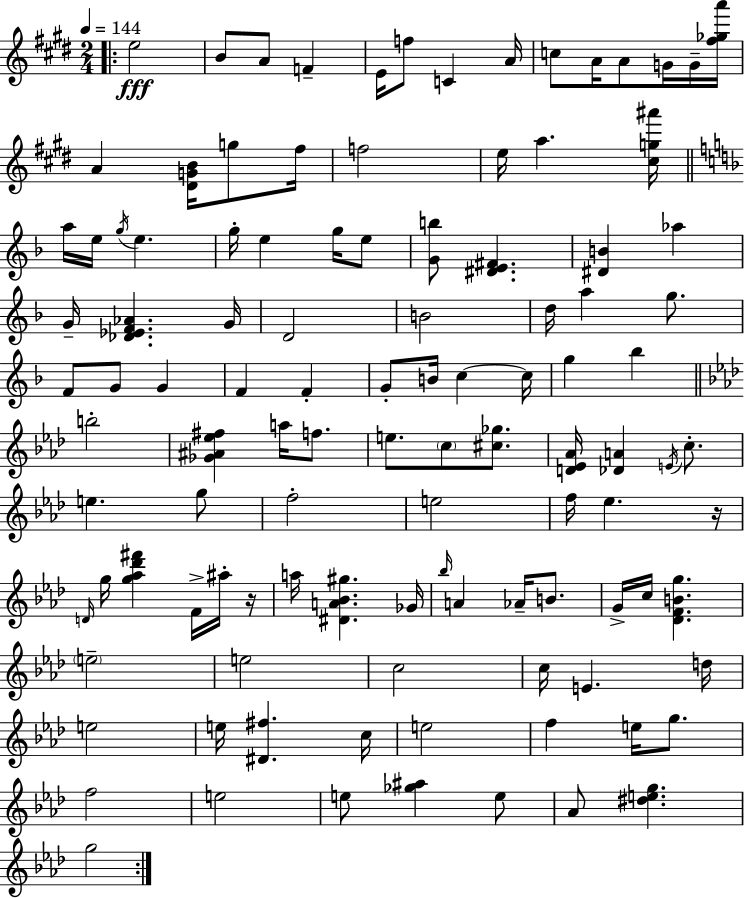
X:1
T:
M:2/4
L:1/8
Q:1/4=144
K:E
|: !fff!e4 | B A !tenuto!=F2 | E/2 =f =C2 A/2 | =c A/2 A =G/2 !tenuto!=G/2 [f_ga']/2 |
A2 [D=GB]/2 =g f/2 | =f4 | e/2 a3 [c=g^a']/2 ||
K:F
a/2 e/2 {/g/2} e3 | .g/2 e2 g/2 e | [G=b] [^DE^F]3 | [^D=B]2 _a2 |
!tenuto!G/2 [_D_EF_A]3 G/2 | D4 | =B4 | d/2 a2 g3/2 |
F G G2 | F2 .F2 | .G =B/2 c2- c/2 | g2 b2 ||
K:Fm
.=b4 | [_G^Ae^f]2 =a/2 =f3/2 | =e3/2 c [^c_g]3/2 | [=DEA]/2 [_D=A]2 {/=E/2} .c3/2 |
=e3 g | .f4 | =e4 | f/2 e3 z/2 |
{=D/2} g/2 [ga_d'^f']2 !accent!=F/2 .^a/2 z/2 | =a/2 [^D=AB^g]3 _G/2 | {b/2} =A2 !tenuto!_A/2 =B3/2 | !accent!G/2 c/2 [DF=Bg]3 |
!tenuto!=e4 | =e4 | c4 | c/2 =E3 =d/2 |
=e4 | =e/2 [^D^f]3 c/2 | =e4 | f2 =e/2 g3/2 |
f4 | =e4 | =e [_g^a]2 =e | A [^d=eg]3 |
g4 :|